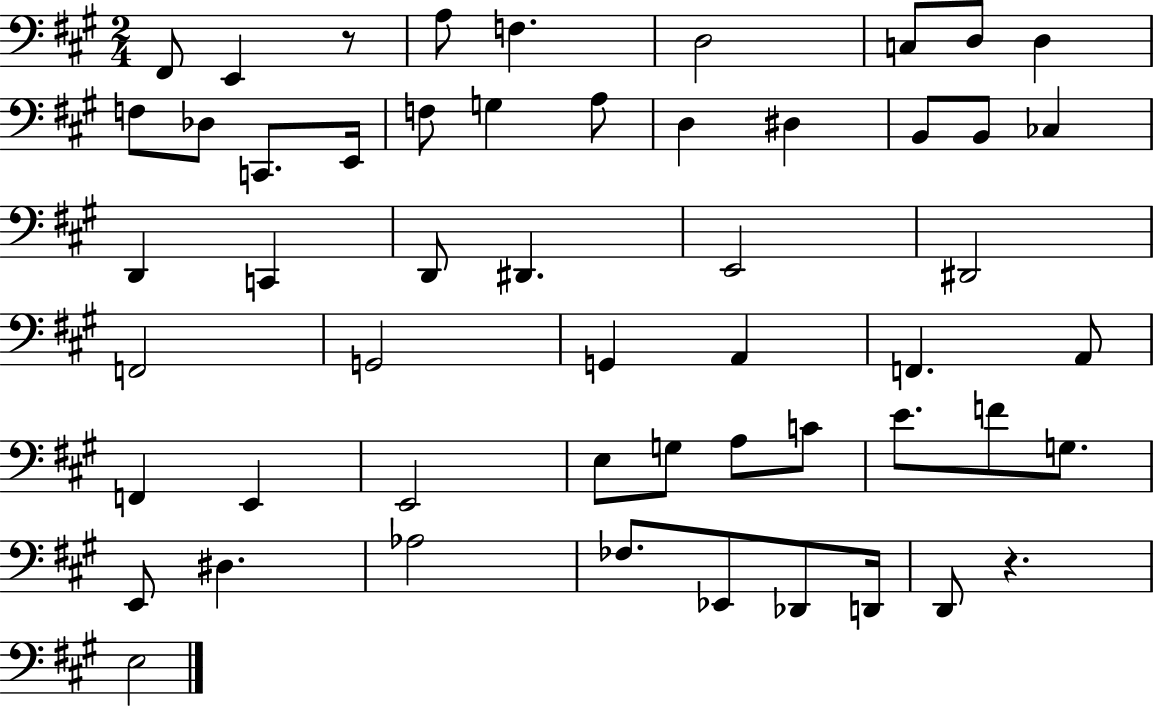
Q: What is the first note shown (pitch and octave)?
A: F#2